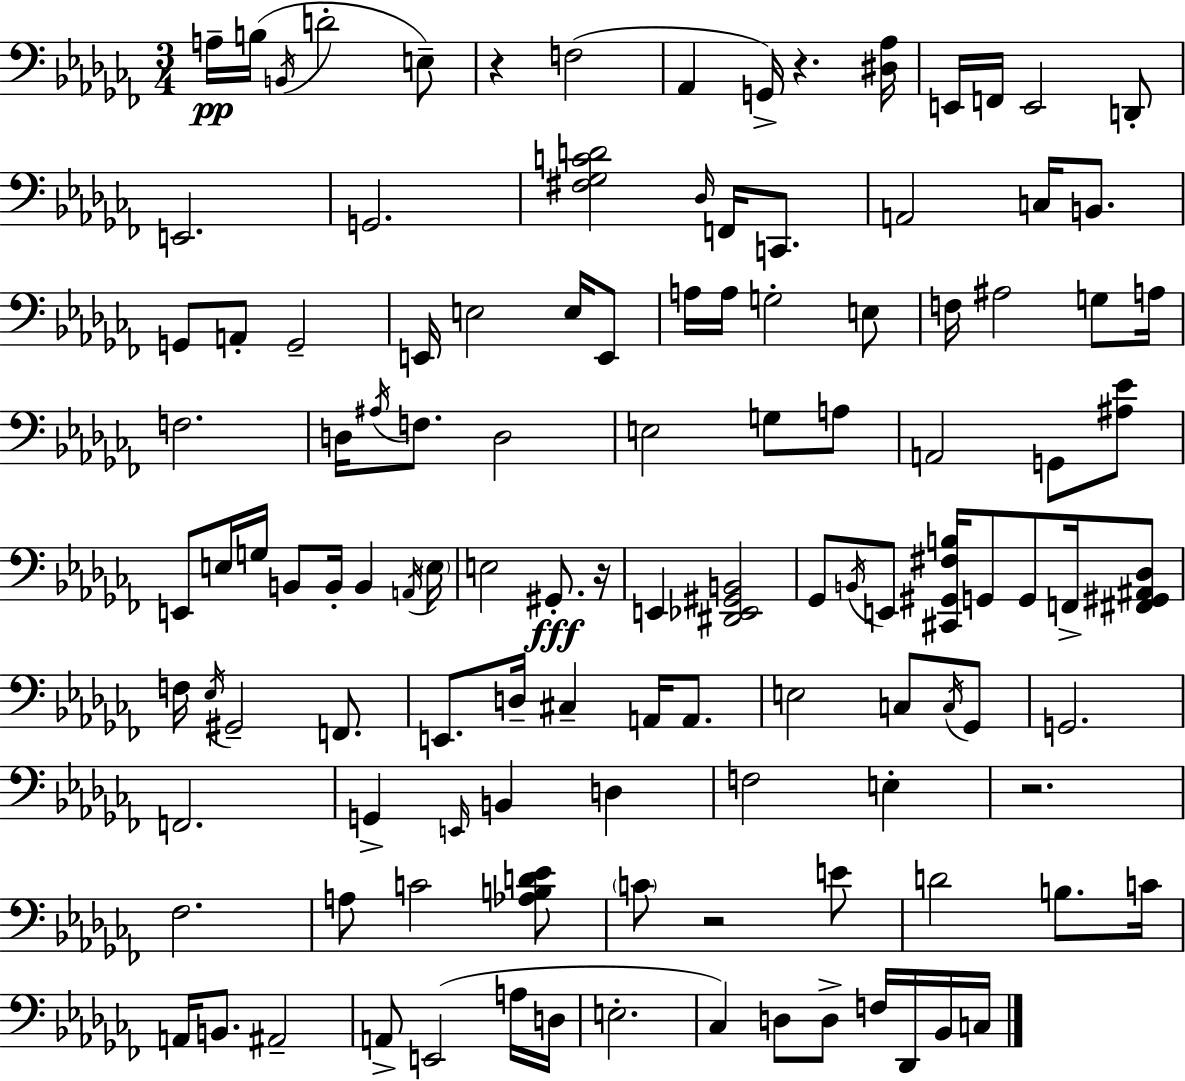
{
  \clef bass
  \numericTimeSignature
  \time 3/4
  \key aes \minor
  a16--\pp b16( \acciaccatura { b,16 } d'2-. e8--) | r4 f2( | aes,4 g,16->) r4. <dis aes>16 | e,16 f,16 e,2 d,8-. | \break e,2. | g,2. | <fis ges c' d'>2 \grace { des16 } f,16 c,8. | a,2 c16 b,8. | \break g,8 a,8-. g,2-- | e,16 e2 e16 e,8 | a16 a16 g2-. e8 | f16 ais2 g8 a16 | \break f2. | d16 \acciaccatura { ais16 } f8. d2 | e2 g8 a8 | a,2 g,8 <ais ees'>8 | \break e,8 e16 g16 b,8 b,16-. b,4 \acciaccatura { a,16 } \parenthesize e16 | e2 gis,8.-.\fff r16 | e,4 <dis, ees, gis, b,>2 | ges,8 \acciaccatura { b,16 } e,8 <cis, gis, fis b>16 g,8 g,8 f,16-> <fis, gis, ais, des>8 | \break f16 \acciaccatura { ees16 } gis,2-- f,8. | e,8. d16-- cis4-- a,16 a,8. | e2 c8 \acciaccatura { c16 } ges,8 | g,2. | \break f,2. | g,4-> \grace { e,16 } b,4 d4 | f2 e4-. | r2. | \break fes2. | a8 c'2 <aes b d' ees'>8 | \parenthesize c'8 r2 e'8 | d'2 b8. c'16 | \break a,16 b,8. ais,2-- | a,8-> e,2( a16 d16 | e2.-. | ces4) d8 d8-> f16 des,16 bes,16 c16 | \break \bar "|."
}